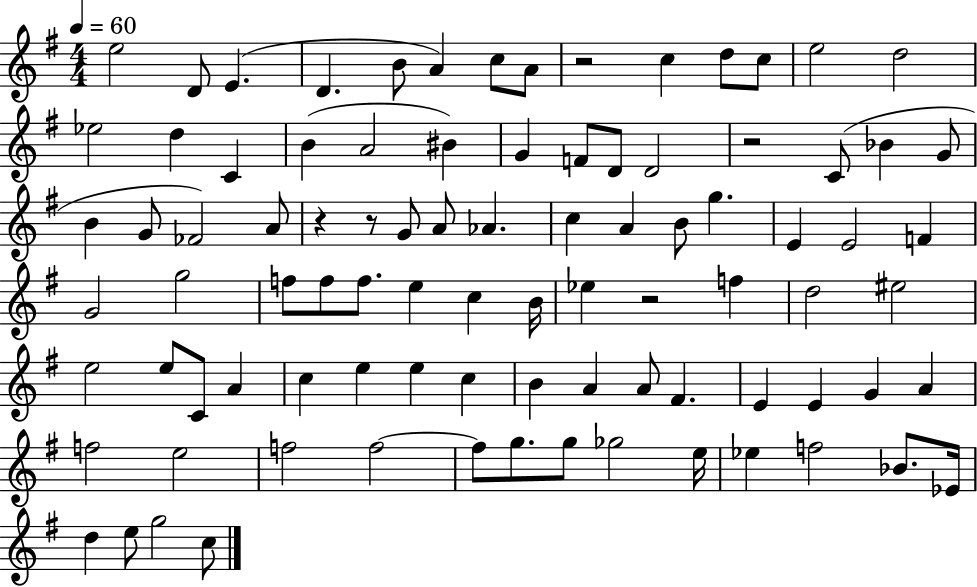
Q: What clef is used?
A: treble